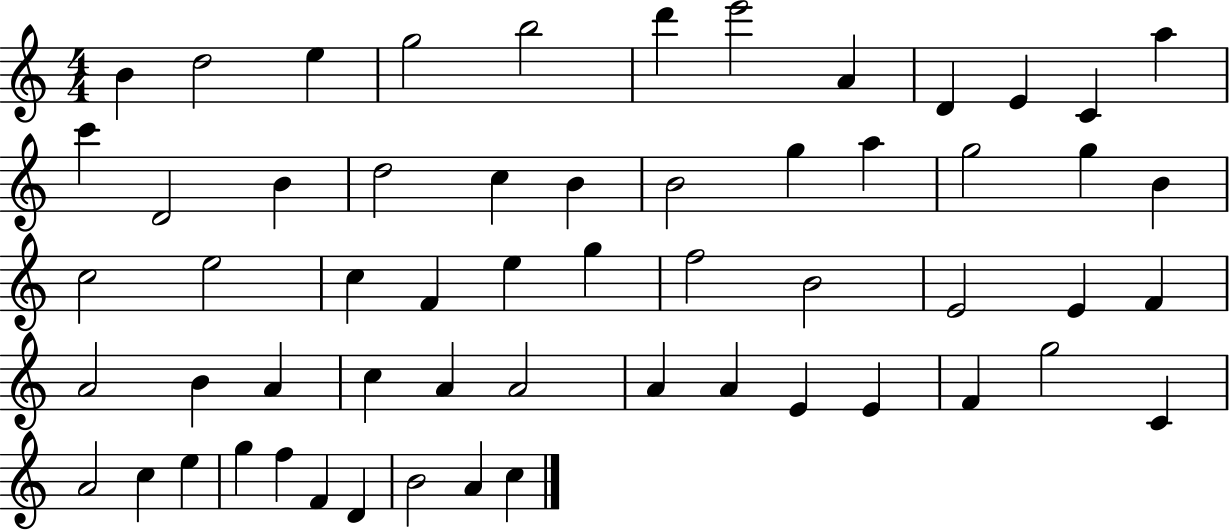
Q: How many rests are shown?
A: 0